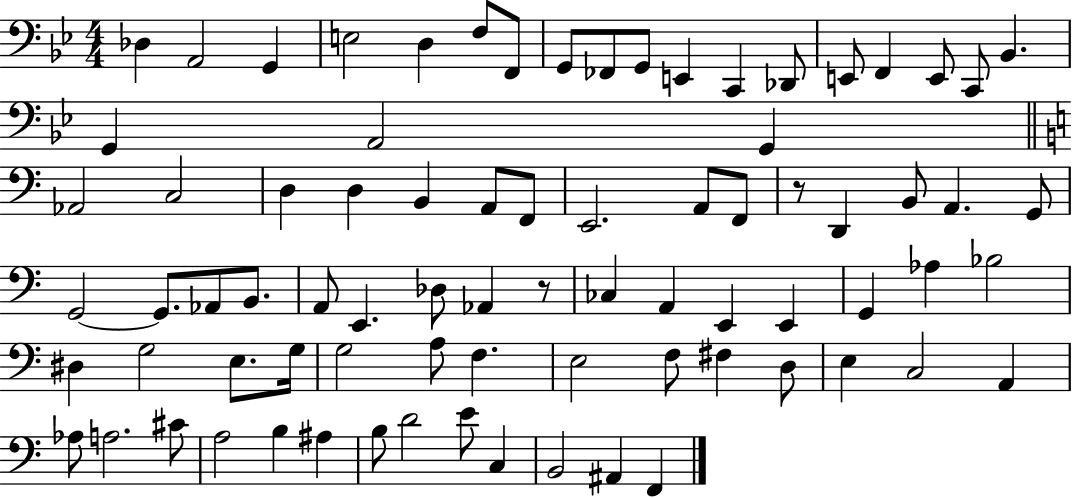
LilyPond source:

{
  \clef bass
  \numericTimeSignature
  \time 4/4
  \key bes \major
  des4 a,2 g,4 | e2 d4 f8 f,8 | g,8 fes,8 g,8 e,4 c,4 des,8 | e,8 f,4 e,8 c,8 bes,4. | \break g,4 a,2 g,4 | \bar "||" \break \key c \major aes,2 c2 | d4 d4 b,4 a,8 f,8 | e,2. a,8 f,8 | r8 d,4 b,8 a,4. g,8 | \break g,2~ g,8. aes,8 b,8. | a,8 e,4. des8 aes,4 r8 | ces4 a,4 e,4 e,4 | g,4 aes4 bes2 | \break dis4 g2 e8. g16 | g2 a8 f4. | e2 f8 fis4 d8 | e4 c2 a,4 | \break aes8 a2. cis'8 | a2 b4 ais4 | b8 d'2 e'8 c4 | b,2 ais,4 f,4 | \break \bar "|."
}